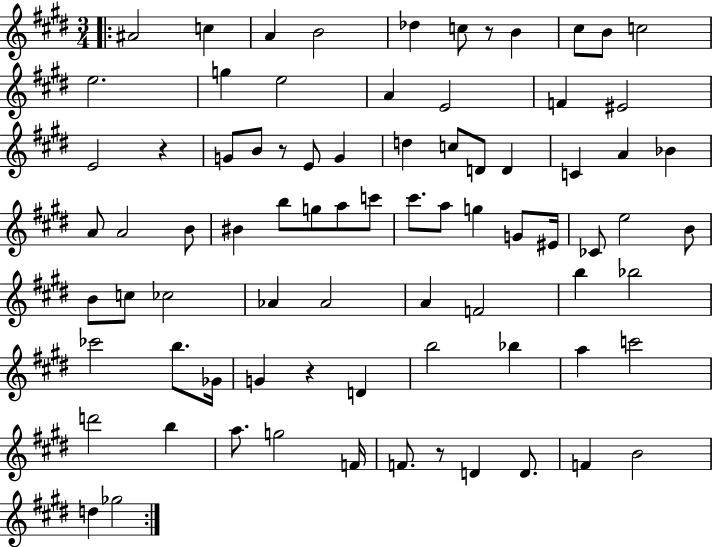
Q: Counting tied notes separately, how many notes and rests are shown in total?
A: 80